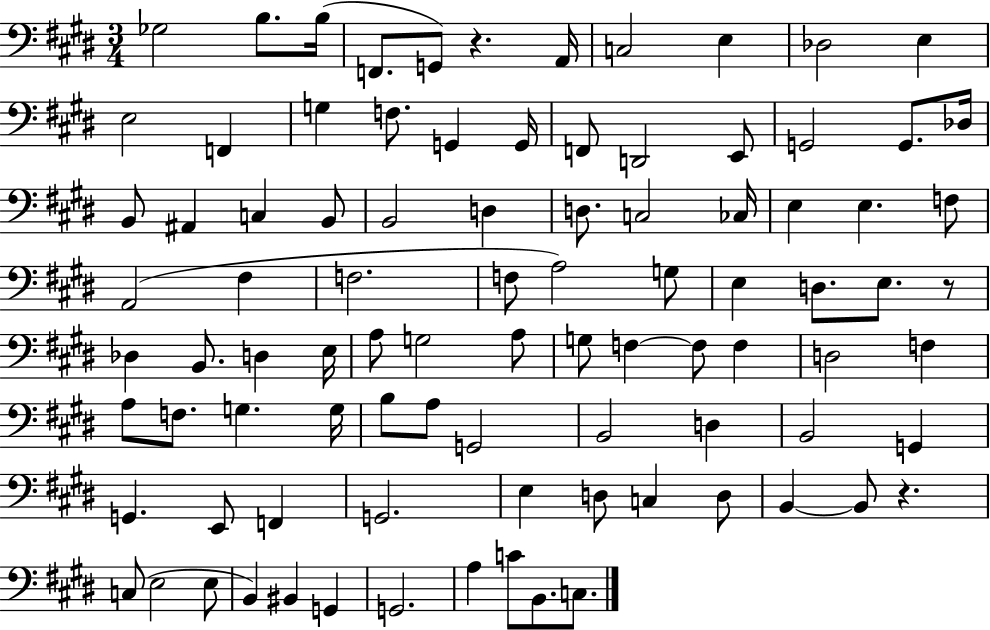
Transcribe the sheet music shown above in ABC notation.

X:1
T:
M:3/4
L:1/8
K:E clef=bass
_G,4 B,3/2 (B,/2 | =F,,3/2 =G,,) z3 A,,/2 | =C,4 E,2 | _D,4 E,2 |
E,4 =F,,2 | =G,2 =F,3/2 =G,,2 =G,,/2 | =F,, =D,,4 E,, | =G,,4 =G,,3/2 _D,/2 |
B,, ^A,,2 =C,2 B,, | B,,4 =D,2 | =D,3/2 =C,4 _C,/2 | E,2 E,3 =F, |
(A,,4 F,2 | =F,6 | =F, A,4) =G, | E,2 =D,3/2 E,3/2 z |
_D,2 B,,3/2 =D,2 E,/2 | A, =G,4 A, | =G, =F,2- =F, =F,2 | =D,4 =F,2 |
A, =F,3/2 =G,3 =G,/2 | B, A, =G,,4 | B,,4 =D,2 | B,,4 =G,,2 |
=G,,3 E,, =F,,2 | =G,,6 | E,2 =D, =C,2 =D, | B,,2- B,, z3 |
(=C, E,4 E, | B,,2) ^B,,2 =G,,2 | =G,,6 | A,2 =C B,,3/2 =C,3/2 |]